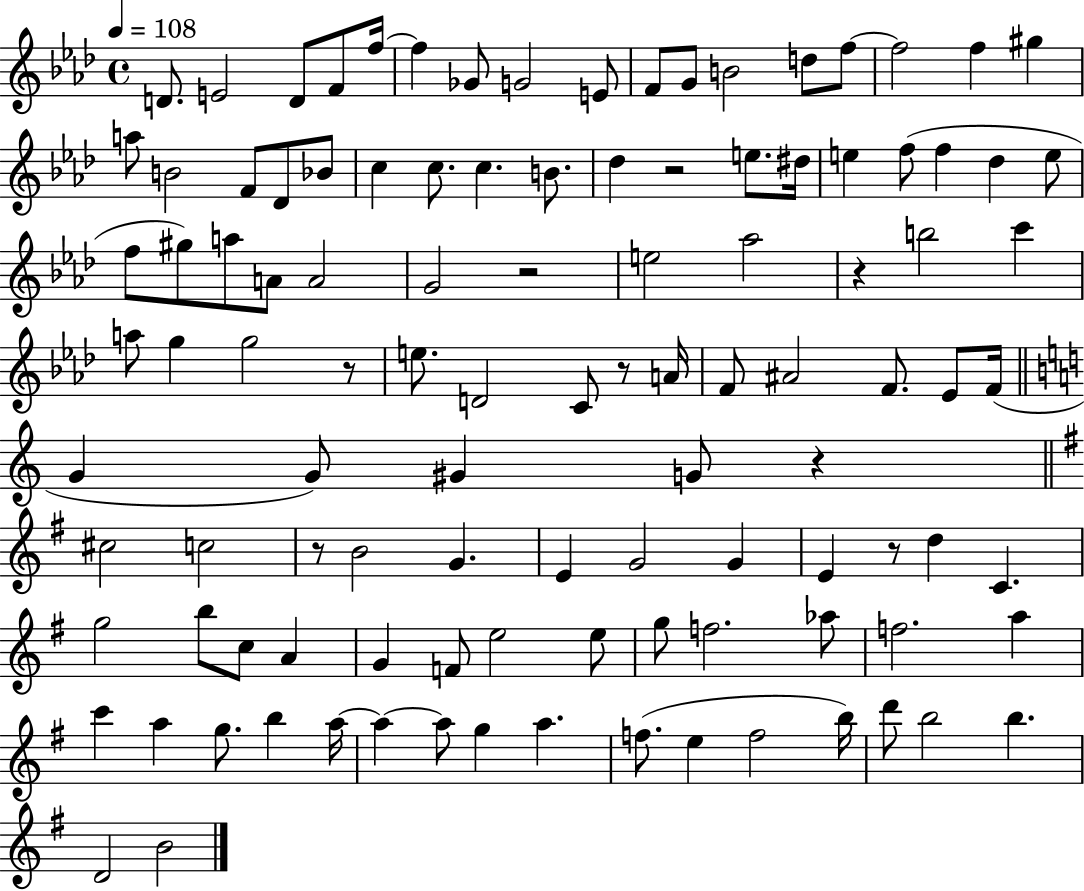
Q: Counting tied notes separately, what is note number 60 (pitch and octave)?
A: G4